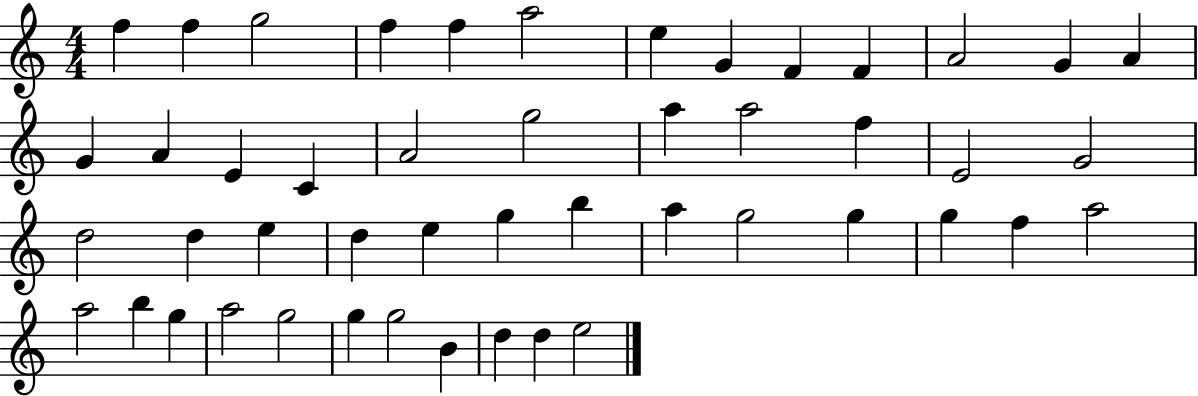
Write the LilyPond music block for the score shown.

{
  \clef treble
  \numericTimeSignature
  \time 4/4
  \key c \major
  f''4 f''4 g''2 | f''4 f''4 a''2 | e''4 g'4 f'4 f'4 | a'2 g'4 a'4 | \break g'4 a'4 e'4 c'4 | a'2 g''2 | a''4 a''2 f''4 | e'2 g'2 | \break d''2 d''4 e''4 | d''4 e''4 g''4 b''4 | a''4 g''2 g''4 | g''4 f''4 a''2 | \break a''2 b''4 g''4 | a''2 g''2 | g''4 g''2 b'4 | d''4 d''4 e''2 | \break \bar "|."
}